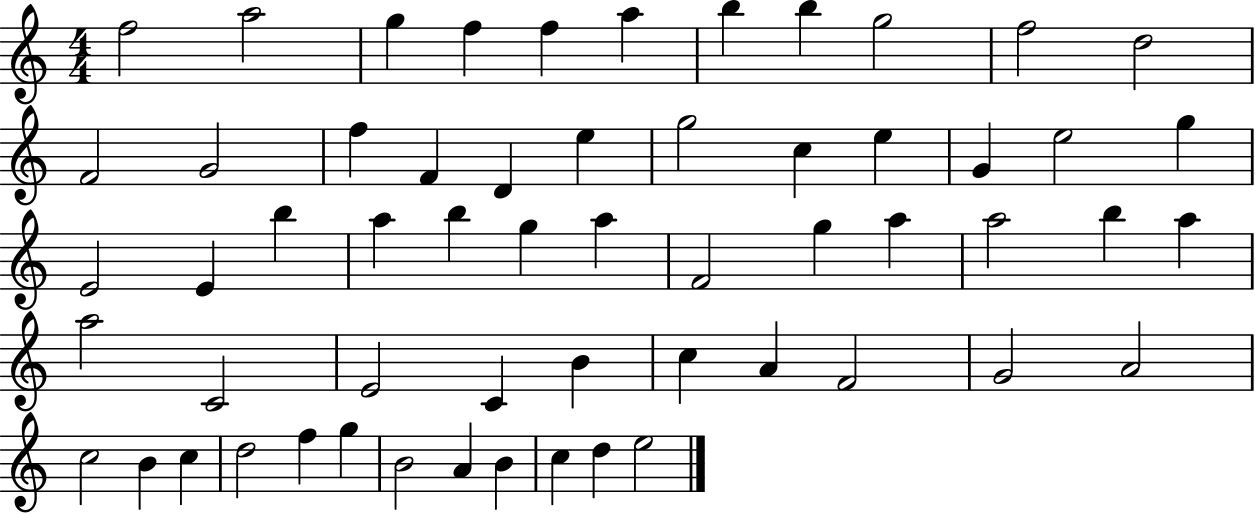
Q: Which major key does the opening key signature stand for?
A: C major